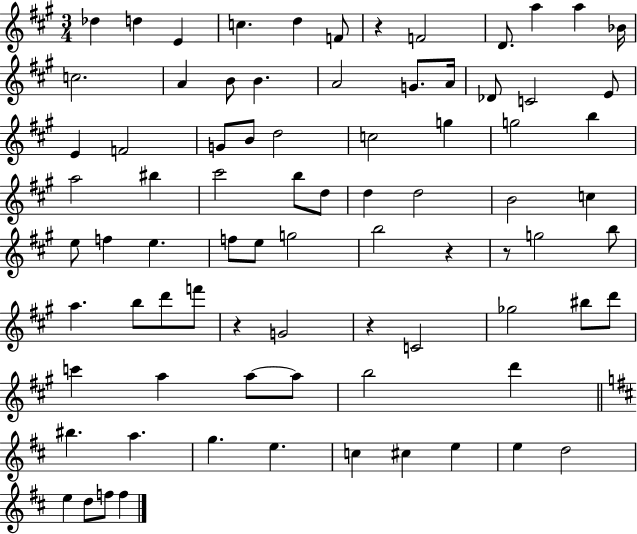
X:1
T:
M:3/4
L:1/8
K:A
_d2 =d2 E2 | =c3 d2 =F | z2 =F4 | D3/2 a2 a2 _B/2 |
=c6 | A2 B B3 | A4 =G3/2 A/2 | _D =C4 E |
E2 =F4 | =G B d4 | =c4 =g2 | =g4 b2 |
a4 ^b2 | c'4 b d | d2 d4 | B4 =c2 |
e =f2 e3 | =f e =g4 | b4 z2 | z =g4 b |
a3 b d' =f' | z2 =G4 | z2 =C4 | _g4 ^b d' |
=c'2 a2 a- a | b4 d'2 ||
K:D
^b3 a3 | g3 e3 | =c2 ^c2 e2 | e2 d4 |
e2 d =f =f2 |]